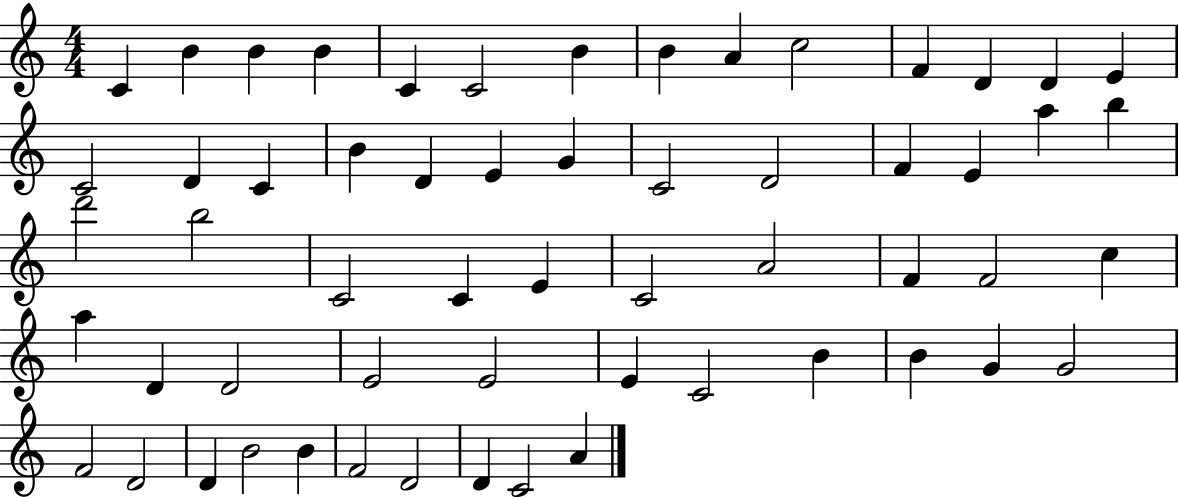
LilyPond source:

{
  \clef treble
  \numericTimeSignature
  \time 4/4
  \key c \major
  c'4 b'4 b'4 b'4 | c'4 c'2 b'4 | b'4 a'4 c''2 | f'4 d'4 d'4 e'4 | \break c'2 d'4 c'4 | b'4 d'4 e'4 g'4 | c'2 d'2 | f'4 e'4 a''4 b''4 | \break d'''2 b''2 | c'2 c'4 e'4 | c'2 a'2 | f'4 f'2 c''4 | \break a''4 d'4 d'2 | e'2 e'2 | e'4 c'2 b'4 | b'4 g'4 g'2 | \break f'2 d'2 | d'4 b'2 b'4 | f'2 d'2 | d'4 c'2 a'4 | \break \bar "|."
}